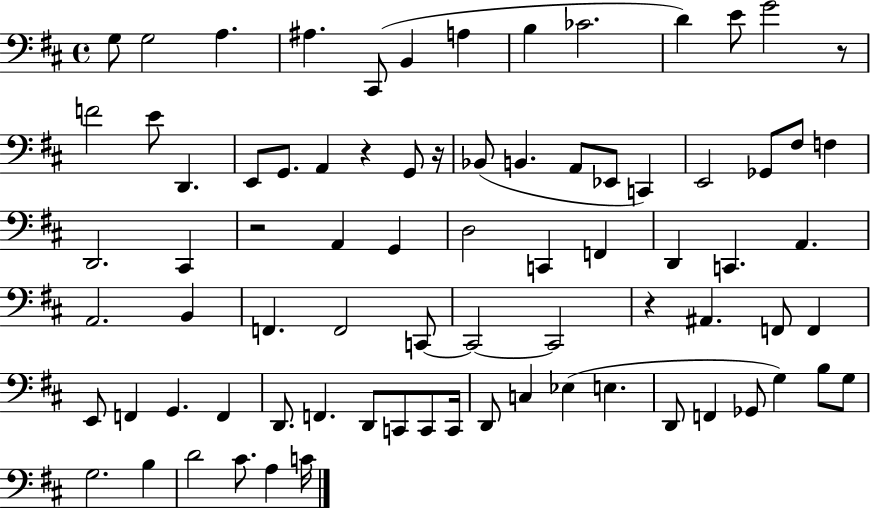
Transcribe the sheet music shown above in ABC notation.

X:1
T:
M:C
L:1/8
K:D clef=bass
G, G,4 A,3 | ^A,3 (C,, B,,2 =A,2 | B,2 _C6 | D2) E G4 z |
=F4 E D,,3 | E,, G,,3/2 A,,2 z2 G,, z/2 | (_B,, =B,,3 A,, _E,, =C,,2) | E,,4 _G,, F, =F,2 |
D,,6 C,,2 | z4 A,,2 G,,2 | D,4 =C,,2 =F,,2 | D,,2 =C,,3 A,,3 |
A,,6 B,,2 | =F,,3 =F,,4 =C,,- | =C,,4- =C,,4 | z2 ^A,,3 =F,, =F,,2 |
E,, =F,,2 G,,3 =F,,2 | D,,3/2 =F,,3 D,, =C,, =C,, =C,,/2 | D,, =C,2 (_E,2 =E,3 | D,, =F,,2 _G,, =G,2) B, =G, |
G,6 B,2 | D4 C3/2 A,2 =C/2 |]